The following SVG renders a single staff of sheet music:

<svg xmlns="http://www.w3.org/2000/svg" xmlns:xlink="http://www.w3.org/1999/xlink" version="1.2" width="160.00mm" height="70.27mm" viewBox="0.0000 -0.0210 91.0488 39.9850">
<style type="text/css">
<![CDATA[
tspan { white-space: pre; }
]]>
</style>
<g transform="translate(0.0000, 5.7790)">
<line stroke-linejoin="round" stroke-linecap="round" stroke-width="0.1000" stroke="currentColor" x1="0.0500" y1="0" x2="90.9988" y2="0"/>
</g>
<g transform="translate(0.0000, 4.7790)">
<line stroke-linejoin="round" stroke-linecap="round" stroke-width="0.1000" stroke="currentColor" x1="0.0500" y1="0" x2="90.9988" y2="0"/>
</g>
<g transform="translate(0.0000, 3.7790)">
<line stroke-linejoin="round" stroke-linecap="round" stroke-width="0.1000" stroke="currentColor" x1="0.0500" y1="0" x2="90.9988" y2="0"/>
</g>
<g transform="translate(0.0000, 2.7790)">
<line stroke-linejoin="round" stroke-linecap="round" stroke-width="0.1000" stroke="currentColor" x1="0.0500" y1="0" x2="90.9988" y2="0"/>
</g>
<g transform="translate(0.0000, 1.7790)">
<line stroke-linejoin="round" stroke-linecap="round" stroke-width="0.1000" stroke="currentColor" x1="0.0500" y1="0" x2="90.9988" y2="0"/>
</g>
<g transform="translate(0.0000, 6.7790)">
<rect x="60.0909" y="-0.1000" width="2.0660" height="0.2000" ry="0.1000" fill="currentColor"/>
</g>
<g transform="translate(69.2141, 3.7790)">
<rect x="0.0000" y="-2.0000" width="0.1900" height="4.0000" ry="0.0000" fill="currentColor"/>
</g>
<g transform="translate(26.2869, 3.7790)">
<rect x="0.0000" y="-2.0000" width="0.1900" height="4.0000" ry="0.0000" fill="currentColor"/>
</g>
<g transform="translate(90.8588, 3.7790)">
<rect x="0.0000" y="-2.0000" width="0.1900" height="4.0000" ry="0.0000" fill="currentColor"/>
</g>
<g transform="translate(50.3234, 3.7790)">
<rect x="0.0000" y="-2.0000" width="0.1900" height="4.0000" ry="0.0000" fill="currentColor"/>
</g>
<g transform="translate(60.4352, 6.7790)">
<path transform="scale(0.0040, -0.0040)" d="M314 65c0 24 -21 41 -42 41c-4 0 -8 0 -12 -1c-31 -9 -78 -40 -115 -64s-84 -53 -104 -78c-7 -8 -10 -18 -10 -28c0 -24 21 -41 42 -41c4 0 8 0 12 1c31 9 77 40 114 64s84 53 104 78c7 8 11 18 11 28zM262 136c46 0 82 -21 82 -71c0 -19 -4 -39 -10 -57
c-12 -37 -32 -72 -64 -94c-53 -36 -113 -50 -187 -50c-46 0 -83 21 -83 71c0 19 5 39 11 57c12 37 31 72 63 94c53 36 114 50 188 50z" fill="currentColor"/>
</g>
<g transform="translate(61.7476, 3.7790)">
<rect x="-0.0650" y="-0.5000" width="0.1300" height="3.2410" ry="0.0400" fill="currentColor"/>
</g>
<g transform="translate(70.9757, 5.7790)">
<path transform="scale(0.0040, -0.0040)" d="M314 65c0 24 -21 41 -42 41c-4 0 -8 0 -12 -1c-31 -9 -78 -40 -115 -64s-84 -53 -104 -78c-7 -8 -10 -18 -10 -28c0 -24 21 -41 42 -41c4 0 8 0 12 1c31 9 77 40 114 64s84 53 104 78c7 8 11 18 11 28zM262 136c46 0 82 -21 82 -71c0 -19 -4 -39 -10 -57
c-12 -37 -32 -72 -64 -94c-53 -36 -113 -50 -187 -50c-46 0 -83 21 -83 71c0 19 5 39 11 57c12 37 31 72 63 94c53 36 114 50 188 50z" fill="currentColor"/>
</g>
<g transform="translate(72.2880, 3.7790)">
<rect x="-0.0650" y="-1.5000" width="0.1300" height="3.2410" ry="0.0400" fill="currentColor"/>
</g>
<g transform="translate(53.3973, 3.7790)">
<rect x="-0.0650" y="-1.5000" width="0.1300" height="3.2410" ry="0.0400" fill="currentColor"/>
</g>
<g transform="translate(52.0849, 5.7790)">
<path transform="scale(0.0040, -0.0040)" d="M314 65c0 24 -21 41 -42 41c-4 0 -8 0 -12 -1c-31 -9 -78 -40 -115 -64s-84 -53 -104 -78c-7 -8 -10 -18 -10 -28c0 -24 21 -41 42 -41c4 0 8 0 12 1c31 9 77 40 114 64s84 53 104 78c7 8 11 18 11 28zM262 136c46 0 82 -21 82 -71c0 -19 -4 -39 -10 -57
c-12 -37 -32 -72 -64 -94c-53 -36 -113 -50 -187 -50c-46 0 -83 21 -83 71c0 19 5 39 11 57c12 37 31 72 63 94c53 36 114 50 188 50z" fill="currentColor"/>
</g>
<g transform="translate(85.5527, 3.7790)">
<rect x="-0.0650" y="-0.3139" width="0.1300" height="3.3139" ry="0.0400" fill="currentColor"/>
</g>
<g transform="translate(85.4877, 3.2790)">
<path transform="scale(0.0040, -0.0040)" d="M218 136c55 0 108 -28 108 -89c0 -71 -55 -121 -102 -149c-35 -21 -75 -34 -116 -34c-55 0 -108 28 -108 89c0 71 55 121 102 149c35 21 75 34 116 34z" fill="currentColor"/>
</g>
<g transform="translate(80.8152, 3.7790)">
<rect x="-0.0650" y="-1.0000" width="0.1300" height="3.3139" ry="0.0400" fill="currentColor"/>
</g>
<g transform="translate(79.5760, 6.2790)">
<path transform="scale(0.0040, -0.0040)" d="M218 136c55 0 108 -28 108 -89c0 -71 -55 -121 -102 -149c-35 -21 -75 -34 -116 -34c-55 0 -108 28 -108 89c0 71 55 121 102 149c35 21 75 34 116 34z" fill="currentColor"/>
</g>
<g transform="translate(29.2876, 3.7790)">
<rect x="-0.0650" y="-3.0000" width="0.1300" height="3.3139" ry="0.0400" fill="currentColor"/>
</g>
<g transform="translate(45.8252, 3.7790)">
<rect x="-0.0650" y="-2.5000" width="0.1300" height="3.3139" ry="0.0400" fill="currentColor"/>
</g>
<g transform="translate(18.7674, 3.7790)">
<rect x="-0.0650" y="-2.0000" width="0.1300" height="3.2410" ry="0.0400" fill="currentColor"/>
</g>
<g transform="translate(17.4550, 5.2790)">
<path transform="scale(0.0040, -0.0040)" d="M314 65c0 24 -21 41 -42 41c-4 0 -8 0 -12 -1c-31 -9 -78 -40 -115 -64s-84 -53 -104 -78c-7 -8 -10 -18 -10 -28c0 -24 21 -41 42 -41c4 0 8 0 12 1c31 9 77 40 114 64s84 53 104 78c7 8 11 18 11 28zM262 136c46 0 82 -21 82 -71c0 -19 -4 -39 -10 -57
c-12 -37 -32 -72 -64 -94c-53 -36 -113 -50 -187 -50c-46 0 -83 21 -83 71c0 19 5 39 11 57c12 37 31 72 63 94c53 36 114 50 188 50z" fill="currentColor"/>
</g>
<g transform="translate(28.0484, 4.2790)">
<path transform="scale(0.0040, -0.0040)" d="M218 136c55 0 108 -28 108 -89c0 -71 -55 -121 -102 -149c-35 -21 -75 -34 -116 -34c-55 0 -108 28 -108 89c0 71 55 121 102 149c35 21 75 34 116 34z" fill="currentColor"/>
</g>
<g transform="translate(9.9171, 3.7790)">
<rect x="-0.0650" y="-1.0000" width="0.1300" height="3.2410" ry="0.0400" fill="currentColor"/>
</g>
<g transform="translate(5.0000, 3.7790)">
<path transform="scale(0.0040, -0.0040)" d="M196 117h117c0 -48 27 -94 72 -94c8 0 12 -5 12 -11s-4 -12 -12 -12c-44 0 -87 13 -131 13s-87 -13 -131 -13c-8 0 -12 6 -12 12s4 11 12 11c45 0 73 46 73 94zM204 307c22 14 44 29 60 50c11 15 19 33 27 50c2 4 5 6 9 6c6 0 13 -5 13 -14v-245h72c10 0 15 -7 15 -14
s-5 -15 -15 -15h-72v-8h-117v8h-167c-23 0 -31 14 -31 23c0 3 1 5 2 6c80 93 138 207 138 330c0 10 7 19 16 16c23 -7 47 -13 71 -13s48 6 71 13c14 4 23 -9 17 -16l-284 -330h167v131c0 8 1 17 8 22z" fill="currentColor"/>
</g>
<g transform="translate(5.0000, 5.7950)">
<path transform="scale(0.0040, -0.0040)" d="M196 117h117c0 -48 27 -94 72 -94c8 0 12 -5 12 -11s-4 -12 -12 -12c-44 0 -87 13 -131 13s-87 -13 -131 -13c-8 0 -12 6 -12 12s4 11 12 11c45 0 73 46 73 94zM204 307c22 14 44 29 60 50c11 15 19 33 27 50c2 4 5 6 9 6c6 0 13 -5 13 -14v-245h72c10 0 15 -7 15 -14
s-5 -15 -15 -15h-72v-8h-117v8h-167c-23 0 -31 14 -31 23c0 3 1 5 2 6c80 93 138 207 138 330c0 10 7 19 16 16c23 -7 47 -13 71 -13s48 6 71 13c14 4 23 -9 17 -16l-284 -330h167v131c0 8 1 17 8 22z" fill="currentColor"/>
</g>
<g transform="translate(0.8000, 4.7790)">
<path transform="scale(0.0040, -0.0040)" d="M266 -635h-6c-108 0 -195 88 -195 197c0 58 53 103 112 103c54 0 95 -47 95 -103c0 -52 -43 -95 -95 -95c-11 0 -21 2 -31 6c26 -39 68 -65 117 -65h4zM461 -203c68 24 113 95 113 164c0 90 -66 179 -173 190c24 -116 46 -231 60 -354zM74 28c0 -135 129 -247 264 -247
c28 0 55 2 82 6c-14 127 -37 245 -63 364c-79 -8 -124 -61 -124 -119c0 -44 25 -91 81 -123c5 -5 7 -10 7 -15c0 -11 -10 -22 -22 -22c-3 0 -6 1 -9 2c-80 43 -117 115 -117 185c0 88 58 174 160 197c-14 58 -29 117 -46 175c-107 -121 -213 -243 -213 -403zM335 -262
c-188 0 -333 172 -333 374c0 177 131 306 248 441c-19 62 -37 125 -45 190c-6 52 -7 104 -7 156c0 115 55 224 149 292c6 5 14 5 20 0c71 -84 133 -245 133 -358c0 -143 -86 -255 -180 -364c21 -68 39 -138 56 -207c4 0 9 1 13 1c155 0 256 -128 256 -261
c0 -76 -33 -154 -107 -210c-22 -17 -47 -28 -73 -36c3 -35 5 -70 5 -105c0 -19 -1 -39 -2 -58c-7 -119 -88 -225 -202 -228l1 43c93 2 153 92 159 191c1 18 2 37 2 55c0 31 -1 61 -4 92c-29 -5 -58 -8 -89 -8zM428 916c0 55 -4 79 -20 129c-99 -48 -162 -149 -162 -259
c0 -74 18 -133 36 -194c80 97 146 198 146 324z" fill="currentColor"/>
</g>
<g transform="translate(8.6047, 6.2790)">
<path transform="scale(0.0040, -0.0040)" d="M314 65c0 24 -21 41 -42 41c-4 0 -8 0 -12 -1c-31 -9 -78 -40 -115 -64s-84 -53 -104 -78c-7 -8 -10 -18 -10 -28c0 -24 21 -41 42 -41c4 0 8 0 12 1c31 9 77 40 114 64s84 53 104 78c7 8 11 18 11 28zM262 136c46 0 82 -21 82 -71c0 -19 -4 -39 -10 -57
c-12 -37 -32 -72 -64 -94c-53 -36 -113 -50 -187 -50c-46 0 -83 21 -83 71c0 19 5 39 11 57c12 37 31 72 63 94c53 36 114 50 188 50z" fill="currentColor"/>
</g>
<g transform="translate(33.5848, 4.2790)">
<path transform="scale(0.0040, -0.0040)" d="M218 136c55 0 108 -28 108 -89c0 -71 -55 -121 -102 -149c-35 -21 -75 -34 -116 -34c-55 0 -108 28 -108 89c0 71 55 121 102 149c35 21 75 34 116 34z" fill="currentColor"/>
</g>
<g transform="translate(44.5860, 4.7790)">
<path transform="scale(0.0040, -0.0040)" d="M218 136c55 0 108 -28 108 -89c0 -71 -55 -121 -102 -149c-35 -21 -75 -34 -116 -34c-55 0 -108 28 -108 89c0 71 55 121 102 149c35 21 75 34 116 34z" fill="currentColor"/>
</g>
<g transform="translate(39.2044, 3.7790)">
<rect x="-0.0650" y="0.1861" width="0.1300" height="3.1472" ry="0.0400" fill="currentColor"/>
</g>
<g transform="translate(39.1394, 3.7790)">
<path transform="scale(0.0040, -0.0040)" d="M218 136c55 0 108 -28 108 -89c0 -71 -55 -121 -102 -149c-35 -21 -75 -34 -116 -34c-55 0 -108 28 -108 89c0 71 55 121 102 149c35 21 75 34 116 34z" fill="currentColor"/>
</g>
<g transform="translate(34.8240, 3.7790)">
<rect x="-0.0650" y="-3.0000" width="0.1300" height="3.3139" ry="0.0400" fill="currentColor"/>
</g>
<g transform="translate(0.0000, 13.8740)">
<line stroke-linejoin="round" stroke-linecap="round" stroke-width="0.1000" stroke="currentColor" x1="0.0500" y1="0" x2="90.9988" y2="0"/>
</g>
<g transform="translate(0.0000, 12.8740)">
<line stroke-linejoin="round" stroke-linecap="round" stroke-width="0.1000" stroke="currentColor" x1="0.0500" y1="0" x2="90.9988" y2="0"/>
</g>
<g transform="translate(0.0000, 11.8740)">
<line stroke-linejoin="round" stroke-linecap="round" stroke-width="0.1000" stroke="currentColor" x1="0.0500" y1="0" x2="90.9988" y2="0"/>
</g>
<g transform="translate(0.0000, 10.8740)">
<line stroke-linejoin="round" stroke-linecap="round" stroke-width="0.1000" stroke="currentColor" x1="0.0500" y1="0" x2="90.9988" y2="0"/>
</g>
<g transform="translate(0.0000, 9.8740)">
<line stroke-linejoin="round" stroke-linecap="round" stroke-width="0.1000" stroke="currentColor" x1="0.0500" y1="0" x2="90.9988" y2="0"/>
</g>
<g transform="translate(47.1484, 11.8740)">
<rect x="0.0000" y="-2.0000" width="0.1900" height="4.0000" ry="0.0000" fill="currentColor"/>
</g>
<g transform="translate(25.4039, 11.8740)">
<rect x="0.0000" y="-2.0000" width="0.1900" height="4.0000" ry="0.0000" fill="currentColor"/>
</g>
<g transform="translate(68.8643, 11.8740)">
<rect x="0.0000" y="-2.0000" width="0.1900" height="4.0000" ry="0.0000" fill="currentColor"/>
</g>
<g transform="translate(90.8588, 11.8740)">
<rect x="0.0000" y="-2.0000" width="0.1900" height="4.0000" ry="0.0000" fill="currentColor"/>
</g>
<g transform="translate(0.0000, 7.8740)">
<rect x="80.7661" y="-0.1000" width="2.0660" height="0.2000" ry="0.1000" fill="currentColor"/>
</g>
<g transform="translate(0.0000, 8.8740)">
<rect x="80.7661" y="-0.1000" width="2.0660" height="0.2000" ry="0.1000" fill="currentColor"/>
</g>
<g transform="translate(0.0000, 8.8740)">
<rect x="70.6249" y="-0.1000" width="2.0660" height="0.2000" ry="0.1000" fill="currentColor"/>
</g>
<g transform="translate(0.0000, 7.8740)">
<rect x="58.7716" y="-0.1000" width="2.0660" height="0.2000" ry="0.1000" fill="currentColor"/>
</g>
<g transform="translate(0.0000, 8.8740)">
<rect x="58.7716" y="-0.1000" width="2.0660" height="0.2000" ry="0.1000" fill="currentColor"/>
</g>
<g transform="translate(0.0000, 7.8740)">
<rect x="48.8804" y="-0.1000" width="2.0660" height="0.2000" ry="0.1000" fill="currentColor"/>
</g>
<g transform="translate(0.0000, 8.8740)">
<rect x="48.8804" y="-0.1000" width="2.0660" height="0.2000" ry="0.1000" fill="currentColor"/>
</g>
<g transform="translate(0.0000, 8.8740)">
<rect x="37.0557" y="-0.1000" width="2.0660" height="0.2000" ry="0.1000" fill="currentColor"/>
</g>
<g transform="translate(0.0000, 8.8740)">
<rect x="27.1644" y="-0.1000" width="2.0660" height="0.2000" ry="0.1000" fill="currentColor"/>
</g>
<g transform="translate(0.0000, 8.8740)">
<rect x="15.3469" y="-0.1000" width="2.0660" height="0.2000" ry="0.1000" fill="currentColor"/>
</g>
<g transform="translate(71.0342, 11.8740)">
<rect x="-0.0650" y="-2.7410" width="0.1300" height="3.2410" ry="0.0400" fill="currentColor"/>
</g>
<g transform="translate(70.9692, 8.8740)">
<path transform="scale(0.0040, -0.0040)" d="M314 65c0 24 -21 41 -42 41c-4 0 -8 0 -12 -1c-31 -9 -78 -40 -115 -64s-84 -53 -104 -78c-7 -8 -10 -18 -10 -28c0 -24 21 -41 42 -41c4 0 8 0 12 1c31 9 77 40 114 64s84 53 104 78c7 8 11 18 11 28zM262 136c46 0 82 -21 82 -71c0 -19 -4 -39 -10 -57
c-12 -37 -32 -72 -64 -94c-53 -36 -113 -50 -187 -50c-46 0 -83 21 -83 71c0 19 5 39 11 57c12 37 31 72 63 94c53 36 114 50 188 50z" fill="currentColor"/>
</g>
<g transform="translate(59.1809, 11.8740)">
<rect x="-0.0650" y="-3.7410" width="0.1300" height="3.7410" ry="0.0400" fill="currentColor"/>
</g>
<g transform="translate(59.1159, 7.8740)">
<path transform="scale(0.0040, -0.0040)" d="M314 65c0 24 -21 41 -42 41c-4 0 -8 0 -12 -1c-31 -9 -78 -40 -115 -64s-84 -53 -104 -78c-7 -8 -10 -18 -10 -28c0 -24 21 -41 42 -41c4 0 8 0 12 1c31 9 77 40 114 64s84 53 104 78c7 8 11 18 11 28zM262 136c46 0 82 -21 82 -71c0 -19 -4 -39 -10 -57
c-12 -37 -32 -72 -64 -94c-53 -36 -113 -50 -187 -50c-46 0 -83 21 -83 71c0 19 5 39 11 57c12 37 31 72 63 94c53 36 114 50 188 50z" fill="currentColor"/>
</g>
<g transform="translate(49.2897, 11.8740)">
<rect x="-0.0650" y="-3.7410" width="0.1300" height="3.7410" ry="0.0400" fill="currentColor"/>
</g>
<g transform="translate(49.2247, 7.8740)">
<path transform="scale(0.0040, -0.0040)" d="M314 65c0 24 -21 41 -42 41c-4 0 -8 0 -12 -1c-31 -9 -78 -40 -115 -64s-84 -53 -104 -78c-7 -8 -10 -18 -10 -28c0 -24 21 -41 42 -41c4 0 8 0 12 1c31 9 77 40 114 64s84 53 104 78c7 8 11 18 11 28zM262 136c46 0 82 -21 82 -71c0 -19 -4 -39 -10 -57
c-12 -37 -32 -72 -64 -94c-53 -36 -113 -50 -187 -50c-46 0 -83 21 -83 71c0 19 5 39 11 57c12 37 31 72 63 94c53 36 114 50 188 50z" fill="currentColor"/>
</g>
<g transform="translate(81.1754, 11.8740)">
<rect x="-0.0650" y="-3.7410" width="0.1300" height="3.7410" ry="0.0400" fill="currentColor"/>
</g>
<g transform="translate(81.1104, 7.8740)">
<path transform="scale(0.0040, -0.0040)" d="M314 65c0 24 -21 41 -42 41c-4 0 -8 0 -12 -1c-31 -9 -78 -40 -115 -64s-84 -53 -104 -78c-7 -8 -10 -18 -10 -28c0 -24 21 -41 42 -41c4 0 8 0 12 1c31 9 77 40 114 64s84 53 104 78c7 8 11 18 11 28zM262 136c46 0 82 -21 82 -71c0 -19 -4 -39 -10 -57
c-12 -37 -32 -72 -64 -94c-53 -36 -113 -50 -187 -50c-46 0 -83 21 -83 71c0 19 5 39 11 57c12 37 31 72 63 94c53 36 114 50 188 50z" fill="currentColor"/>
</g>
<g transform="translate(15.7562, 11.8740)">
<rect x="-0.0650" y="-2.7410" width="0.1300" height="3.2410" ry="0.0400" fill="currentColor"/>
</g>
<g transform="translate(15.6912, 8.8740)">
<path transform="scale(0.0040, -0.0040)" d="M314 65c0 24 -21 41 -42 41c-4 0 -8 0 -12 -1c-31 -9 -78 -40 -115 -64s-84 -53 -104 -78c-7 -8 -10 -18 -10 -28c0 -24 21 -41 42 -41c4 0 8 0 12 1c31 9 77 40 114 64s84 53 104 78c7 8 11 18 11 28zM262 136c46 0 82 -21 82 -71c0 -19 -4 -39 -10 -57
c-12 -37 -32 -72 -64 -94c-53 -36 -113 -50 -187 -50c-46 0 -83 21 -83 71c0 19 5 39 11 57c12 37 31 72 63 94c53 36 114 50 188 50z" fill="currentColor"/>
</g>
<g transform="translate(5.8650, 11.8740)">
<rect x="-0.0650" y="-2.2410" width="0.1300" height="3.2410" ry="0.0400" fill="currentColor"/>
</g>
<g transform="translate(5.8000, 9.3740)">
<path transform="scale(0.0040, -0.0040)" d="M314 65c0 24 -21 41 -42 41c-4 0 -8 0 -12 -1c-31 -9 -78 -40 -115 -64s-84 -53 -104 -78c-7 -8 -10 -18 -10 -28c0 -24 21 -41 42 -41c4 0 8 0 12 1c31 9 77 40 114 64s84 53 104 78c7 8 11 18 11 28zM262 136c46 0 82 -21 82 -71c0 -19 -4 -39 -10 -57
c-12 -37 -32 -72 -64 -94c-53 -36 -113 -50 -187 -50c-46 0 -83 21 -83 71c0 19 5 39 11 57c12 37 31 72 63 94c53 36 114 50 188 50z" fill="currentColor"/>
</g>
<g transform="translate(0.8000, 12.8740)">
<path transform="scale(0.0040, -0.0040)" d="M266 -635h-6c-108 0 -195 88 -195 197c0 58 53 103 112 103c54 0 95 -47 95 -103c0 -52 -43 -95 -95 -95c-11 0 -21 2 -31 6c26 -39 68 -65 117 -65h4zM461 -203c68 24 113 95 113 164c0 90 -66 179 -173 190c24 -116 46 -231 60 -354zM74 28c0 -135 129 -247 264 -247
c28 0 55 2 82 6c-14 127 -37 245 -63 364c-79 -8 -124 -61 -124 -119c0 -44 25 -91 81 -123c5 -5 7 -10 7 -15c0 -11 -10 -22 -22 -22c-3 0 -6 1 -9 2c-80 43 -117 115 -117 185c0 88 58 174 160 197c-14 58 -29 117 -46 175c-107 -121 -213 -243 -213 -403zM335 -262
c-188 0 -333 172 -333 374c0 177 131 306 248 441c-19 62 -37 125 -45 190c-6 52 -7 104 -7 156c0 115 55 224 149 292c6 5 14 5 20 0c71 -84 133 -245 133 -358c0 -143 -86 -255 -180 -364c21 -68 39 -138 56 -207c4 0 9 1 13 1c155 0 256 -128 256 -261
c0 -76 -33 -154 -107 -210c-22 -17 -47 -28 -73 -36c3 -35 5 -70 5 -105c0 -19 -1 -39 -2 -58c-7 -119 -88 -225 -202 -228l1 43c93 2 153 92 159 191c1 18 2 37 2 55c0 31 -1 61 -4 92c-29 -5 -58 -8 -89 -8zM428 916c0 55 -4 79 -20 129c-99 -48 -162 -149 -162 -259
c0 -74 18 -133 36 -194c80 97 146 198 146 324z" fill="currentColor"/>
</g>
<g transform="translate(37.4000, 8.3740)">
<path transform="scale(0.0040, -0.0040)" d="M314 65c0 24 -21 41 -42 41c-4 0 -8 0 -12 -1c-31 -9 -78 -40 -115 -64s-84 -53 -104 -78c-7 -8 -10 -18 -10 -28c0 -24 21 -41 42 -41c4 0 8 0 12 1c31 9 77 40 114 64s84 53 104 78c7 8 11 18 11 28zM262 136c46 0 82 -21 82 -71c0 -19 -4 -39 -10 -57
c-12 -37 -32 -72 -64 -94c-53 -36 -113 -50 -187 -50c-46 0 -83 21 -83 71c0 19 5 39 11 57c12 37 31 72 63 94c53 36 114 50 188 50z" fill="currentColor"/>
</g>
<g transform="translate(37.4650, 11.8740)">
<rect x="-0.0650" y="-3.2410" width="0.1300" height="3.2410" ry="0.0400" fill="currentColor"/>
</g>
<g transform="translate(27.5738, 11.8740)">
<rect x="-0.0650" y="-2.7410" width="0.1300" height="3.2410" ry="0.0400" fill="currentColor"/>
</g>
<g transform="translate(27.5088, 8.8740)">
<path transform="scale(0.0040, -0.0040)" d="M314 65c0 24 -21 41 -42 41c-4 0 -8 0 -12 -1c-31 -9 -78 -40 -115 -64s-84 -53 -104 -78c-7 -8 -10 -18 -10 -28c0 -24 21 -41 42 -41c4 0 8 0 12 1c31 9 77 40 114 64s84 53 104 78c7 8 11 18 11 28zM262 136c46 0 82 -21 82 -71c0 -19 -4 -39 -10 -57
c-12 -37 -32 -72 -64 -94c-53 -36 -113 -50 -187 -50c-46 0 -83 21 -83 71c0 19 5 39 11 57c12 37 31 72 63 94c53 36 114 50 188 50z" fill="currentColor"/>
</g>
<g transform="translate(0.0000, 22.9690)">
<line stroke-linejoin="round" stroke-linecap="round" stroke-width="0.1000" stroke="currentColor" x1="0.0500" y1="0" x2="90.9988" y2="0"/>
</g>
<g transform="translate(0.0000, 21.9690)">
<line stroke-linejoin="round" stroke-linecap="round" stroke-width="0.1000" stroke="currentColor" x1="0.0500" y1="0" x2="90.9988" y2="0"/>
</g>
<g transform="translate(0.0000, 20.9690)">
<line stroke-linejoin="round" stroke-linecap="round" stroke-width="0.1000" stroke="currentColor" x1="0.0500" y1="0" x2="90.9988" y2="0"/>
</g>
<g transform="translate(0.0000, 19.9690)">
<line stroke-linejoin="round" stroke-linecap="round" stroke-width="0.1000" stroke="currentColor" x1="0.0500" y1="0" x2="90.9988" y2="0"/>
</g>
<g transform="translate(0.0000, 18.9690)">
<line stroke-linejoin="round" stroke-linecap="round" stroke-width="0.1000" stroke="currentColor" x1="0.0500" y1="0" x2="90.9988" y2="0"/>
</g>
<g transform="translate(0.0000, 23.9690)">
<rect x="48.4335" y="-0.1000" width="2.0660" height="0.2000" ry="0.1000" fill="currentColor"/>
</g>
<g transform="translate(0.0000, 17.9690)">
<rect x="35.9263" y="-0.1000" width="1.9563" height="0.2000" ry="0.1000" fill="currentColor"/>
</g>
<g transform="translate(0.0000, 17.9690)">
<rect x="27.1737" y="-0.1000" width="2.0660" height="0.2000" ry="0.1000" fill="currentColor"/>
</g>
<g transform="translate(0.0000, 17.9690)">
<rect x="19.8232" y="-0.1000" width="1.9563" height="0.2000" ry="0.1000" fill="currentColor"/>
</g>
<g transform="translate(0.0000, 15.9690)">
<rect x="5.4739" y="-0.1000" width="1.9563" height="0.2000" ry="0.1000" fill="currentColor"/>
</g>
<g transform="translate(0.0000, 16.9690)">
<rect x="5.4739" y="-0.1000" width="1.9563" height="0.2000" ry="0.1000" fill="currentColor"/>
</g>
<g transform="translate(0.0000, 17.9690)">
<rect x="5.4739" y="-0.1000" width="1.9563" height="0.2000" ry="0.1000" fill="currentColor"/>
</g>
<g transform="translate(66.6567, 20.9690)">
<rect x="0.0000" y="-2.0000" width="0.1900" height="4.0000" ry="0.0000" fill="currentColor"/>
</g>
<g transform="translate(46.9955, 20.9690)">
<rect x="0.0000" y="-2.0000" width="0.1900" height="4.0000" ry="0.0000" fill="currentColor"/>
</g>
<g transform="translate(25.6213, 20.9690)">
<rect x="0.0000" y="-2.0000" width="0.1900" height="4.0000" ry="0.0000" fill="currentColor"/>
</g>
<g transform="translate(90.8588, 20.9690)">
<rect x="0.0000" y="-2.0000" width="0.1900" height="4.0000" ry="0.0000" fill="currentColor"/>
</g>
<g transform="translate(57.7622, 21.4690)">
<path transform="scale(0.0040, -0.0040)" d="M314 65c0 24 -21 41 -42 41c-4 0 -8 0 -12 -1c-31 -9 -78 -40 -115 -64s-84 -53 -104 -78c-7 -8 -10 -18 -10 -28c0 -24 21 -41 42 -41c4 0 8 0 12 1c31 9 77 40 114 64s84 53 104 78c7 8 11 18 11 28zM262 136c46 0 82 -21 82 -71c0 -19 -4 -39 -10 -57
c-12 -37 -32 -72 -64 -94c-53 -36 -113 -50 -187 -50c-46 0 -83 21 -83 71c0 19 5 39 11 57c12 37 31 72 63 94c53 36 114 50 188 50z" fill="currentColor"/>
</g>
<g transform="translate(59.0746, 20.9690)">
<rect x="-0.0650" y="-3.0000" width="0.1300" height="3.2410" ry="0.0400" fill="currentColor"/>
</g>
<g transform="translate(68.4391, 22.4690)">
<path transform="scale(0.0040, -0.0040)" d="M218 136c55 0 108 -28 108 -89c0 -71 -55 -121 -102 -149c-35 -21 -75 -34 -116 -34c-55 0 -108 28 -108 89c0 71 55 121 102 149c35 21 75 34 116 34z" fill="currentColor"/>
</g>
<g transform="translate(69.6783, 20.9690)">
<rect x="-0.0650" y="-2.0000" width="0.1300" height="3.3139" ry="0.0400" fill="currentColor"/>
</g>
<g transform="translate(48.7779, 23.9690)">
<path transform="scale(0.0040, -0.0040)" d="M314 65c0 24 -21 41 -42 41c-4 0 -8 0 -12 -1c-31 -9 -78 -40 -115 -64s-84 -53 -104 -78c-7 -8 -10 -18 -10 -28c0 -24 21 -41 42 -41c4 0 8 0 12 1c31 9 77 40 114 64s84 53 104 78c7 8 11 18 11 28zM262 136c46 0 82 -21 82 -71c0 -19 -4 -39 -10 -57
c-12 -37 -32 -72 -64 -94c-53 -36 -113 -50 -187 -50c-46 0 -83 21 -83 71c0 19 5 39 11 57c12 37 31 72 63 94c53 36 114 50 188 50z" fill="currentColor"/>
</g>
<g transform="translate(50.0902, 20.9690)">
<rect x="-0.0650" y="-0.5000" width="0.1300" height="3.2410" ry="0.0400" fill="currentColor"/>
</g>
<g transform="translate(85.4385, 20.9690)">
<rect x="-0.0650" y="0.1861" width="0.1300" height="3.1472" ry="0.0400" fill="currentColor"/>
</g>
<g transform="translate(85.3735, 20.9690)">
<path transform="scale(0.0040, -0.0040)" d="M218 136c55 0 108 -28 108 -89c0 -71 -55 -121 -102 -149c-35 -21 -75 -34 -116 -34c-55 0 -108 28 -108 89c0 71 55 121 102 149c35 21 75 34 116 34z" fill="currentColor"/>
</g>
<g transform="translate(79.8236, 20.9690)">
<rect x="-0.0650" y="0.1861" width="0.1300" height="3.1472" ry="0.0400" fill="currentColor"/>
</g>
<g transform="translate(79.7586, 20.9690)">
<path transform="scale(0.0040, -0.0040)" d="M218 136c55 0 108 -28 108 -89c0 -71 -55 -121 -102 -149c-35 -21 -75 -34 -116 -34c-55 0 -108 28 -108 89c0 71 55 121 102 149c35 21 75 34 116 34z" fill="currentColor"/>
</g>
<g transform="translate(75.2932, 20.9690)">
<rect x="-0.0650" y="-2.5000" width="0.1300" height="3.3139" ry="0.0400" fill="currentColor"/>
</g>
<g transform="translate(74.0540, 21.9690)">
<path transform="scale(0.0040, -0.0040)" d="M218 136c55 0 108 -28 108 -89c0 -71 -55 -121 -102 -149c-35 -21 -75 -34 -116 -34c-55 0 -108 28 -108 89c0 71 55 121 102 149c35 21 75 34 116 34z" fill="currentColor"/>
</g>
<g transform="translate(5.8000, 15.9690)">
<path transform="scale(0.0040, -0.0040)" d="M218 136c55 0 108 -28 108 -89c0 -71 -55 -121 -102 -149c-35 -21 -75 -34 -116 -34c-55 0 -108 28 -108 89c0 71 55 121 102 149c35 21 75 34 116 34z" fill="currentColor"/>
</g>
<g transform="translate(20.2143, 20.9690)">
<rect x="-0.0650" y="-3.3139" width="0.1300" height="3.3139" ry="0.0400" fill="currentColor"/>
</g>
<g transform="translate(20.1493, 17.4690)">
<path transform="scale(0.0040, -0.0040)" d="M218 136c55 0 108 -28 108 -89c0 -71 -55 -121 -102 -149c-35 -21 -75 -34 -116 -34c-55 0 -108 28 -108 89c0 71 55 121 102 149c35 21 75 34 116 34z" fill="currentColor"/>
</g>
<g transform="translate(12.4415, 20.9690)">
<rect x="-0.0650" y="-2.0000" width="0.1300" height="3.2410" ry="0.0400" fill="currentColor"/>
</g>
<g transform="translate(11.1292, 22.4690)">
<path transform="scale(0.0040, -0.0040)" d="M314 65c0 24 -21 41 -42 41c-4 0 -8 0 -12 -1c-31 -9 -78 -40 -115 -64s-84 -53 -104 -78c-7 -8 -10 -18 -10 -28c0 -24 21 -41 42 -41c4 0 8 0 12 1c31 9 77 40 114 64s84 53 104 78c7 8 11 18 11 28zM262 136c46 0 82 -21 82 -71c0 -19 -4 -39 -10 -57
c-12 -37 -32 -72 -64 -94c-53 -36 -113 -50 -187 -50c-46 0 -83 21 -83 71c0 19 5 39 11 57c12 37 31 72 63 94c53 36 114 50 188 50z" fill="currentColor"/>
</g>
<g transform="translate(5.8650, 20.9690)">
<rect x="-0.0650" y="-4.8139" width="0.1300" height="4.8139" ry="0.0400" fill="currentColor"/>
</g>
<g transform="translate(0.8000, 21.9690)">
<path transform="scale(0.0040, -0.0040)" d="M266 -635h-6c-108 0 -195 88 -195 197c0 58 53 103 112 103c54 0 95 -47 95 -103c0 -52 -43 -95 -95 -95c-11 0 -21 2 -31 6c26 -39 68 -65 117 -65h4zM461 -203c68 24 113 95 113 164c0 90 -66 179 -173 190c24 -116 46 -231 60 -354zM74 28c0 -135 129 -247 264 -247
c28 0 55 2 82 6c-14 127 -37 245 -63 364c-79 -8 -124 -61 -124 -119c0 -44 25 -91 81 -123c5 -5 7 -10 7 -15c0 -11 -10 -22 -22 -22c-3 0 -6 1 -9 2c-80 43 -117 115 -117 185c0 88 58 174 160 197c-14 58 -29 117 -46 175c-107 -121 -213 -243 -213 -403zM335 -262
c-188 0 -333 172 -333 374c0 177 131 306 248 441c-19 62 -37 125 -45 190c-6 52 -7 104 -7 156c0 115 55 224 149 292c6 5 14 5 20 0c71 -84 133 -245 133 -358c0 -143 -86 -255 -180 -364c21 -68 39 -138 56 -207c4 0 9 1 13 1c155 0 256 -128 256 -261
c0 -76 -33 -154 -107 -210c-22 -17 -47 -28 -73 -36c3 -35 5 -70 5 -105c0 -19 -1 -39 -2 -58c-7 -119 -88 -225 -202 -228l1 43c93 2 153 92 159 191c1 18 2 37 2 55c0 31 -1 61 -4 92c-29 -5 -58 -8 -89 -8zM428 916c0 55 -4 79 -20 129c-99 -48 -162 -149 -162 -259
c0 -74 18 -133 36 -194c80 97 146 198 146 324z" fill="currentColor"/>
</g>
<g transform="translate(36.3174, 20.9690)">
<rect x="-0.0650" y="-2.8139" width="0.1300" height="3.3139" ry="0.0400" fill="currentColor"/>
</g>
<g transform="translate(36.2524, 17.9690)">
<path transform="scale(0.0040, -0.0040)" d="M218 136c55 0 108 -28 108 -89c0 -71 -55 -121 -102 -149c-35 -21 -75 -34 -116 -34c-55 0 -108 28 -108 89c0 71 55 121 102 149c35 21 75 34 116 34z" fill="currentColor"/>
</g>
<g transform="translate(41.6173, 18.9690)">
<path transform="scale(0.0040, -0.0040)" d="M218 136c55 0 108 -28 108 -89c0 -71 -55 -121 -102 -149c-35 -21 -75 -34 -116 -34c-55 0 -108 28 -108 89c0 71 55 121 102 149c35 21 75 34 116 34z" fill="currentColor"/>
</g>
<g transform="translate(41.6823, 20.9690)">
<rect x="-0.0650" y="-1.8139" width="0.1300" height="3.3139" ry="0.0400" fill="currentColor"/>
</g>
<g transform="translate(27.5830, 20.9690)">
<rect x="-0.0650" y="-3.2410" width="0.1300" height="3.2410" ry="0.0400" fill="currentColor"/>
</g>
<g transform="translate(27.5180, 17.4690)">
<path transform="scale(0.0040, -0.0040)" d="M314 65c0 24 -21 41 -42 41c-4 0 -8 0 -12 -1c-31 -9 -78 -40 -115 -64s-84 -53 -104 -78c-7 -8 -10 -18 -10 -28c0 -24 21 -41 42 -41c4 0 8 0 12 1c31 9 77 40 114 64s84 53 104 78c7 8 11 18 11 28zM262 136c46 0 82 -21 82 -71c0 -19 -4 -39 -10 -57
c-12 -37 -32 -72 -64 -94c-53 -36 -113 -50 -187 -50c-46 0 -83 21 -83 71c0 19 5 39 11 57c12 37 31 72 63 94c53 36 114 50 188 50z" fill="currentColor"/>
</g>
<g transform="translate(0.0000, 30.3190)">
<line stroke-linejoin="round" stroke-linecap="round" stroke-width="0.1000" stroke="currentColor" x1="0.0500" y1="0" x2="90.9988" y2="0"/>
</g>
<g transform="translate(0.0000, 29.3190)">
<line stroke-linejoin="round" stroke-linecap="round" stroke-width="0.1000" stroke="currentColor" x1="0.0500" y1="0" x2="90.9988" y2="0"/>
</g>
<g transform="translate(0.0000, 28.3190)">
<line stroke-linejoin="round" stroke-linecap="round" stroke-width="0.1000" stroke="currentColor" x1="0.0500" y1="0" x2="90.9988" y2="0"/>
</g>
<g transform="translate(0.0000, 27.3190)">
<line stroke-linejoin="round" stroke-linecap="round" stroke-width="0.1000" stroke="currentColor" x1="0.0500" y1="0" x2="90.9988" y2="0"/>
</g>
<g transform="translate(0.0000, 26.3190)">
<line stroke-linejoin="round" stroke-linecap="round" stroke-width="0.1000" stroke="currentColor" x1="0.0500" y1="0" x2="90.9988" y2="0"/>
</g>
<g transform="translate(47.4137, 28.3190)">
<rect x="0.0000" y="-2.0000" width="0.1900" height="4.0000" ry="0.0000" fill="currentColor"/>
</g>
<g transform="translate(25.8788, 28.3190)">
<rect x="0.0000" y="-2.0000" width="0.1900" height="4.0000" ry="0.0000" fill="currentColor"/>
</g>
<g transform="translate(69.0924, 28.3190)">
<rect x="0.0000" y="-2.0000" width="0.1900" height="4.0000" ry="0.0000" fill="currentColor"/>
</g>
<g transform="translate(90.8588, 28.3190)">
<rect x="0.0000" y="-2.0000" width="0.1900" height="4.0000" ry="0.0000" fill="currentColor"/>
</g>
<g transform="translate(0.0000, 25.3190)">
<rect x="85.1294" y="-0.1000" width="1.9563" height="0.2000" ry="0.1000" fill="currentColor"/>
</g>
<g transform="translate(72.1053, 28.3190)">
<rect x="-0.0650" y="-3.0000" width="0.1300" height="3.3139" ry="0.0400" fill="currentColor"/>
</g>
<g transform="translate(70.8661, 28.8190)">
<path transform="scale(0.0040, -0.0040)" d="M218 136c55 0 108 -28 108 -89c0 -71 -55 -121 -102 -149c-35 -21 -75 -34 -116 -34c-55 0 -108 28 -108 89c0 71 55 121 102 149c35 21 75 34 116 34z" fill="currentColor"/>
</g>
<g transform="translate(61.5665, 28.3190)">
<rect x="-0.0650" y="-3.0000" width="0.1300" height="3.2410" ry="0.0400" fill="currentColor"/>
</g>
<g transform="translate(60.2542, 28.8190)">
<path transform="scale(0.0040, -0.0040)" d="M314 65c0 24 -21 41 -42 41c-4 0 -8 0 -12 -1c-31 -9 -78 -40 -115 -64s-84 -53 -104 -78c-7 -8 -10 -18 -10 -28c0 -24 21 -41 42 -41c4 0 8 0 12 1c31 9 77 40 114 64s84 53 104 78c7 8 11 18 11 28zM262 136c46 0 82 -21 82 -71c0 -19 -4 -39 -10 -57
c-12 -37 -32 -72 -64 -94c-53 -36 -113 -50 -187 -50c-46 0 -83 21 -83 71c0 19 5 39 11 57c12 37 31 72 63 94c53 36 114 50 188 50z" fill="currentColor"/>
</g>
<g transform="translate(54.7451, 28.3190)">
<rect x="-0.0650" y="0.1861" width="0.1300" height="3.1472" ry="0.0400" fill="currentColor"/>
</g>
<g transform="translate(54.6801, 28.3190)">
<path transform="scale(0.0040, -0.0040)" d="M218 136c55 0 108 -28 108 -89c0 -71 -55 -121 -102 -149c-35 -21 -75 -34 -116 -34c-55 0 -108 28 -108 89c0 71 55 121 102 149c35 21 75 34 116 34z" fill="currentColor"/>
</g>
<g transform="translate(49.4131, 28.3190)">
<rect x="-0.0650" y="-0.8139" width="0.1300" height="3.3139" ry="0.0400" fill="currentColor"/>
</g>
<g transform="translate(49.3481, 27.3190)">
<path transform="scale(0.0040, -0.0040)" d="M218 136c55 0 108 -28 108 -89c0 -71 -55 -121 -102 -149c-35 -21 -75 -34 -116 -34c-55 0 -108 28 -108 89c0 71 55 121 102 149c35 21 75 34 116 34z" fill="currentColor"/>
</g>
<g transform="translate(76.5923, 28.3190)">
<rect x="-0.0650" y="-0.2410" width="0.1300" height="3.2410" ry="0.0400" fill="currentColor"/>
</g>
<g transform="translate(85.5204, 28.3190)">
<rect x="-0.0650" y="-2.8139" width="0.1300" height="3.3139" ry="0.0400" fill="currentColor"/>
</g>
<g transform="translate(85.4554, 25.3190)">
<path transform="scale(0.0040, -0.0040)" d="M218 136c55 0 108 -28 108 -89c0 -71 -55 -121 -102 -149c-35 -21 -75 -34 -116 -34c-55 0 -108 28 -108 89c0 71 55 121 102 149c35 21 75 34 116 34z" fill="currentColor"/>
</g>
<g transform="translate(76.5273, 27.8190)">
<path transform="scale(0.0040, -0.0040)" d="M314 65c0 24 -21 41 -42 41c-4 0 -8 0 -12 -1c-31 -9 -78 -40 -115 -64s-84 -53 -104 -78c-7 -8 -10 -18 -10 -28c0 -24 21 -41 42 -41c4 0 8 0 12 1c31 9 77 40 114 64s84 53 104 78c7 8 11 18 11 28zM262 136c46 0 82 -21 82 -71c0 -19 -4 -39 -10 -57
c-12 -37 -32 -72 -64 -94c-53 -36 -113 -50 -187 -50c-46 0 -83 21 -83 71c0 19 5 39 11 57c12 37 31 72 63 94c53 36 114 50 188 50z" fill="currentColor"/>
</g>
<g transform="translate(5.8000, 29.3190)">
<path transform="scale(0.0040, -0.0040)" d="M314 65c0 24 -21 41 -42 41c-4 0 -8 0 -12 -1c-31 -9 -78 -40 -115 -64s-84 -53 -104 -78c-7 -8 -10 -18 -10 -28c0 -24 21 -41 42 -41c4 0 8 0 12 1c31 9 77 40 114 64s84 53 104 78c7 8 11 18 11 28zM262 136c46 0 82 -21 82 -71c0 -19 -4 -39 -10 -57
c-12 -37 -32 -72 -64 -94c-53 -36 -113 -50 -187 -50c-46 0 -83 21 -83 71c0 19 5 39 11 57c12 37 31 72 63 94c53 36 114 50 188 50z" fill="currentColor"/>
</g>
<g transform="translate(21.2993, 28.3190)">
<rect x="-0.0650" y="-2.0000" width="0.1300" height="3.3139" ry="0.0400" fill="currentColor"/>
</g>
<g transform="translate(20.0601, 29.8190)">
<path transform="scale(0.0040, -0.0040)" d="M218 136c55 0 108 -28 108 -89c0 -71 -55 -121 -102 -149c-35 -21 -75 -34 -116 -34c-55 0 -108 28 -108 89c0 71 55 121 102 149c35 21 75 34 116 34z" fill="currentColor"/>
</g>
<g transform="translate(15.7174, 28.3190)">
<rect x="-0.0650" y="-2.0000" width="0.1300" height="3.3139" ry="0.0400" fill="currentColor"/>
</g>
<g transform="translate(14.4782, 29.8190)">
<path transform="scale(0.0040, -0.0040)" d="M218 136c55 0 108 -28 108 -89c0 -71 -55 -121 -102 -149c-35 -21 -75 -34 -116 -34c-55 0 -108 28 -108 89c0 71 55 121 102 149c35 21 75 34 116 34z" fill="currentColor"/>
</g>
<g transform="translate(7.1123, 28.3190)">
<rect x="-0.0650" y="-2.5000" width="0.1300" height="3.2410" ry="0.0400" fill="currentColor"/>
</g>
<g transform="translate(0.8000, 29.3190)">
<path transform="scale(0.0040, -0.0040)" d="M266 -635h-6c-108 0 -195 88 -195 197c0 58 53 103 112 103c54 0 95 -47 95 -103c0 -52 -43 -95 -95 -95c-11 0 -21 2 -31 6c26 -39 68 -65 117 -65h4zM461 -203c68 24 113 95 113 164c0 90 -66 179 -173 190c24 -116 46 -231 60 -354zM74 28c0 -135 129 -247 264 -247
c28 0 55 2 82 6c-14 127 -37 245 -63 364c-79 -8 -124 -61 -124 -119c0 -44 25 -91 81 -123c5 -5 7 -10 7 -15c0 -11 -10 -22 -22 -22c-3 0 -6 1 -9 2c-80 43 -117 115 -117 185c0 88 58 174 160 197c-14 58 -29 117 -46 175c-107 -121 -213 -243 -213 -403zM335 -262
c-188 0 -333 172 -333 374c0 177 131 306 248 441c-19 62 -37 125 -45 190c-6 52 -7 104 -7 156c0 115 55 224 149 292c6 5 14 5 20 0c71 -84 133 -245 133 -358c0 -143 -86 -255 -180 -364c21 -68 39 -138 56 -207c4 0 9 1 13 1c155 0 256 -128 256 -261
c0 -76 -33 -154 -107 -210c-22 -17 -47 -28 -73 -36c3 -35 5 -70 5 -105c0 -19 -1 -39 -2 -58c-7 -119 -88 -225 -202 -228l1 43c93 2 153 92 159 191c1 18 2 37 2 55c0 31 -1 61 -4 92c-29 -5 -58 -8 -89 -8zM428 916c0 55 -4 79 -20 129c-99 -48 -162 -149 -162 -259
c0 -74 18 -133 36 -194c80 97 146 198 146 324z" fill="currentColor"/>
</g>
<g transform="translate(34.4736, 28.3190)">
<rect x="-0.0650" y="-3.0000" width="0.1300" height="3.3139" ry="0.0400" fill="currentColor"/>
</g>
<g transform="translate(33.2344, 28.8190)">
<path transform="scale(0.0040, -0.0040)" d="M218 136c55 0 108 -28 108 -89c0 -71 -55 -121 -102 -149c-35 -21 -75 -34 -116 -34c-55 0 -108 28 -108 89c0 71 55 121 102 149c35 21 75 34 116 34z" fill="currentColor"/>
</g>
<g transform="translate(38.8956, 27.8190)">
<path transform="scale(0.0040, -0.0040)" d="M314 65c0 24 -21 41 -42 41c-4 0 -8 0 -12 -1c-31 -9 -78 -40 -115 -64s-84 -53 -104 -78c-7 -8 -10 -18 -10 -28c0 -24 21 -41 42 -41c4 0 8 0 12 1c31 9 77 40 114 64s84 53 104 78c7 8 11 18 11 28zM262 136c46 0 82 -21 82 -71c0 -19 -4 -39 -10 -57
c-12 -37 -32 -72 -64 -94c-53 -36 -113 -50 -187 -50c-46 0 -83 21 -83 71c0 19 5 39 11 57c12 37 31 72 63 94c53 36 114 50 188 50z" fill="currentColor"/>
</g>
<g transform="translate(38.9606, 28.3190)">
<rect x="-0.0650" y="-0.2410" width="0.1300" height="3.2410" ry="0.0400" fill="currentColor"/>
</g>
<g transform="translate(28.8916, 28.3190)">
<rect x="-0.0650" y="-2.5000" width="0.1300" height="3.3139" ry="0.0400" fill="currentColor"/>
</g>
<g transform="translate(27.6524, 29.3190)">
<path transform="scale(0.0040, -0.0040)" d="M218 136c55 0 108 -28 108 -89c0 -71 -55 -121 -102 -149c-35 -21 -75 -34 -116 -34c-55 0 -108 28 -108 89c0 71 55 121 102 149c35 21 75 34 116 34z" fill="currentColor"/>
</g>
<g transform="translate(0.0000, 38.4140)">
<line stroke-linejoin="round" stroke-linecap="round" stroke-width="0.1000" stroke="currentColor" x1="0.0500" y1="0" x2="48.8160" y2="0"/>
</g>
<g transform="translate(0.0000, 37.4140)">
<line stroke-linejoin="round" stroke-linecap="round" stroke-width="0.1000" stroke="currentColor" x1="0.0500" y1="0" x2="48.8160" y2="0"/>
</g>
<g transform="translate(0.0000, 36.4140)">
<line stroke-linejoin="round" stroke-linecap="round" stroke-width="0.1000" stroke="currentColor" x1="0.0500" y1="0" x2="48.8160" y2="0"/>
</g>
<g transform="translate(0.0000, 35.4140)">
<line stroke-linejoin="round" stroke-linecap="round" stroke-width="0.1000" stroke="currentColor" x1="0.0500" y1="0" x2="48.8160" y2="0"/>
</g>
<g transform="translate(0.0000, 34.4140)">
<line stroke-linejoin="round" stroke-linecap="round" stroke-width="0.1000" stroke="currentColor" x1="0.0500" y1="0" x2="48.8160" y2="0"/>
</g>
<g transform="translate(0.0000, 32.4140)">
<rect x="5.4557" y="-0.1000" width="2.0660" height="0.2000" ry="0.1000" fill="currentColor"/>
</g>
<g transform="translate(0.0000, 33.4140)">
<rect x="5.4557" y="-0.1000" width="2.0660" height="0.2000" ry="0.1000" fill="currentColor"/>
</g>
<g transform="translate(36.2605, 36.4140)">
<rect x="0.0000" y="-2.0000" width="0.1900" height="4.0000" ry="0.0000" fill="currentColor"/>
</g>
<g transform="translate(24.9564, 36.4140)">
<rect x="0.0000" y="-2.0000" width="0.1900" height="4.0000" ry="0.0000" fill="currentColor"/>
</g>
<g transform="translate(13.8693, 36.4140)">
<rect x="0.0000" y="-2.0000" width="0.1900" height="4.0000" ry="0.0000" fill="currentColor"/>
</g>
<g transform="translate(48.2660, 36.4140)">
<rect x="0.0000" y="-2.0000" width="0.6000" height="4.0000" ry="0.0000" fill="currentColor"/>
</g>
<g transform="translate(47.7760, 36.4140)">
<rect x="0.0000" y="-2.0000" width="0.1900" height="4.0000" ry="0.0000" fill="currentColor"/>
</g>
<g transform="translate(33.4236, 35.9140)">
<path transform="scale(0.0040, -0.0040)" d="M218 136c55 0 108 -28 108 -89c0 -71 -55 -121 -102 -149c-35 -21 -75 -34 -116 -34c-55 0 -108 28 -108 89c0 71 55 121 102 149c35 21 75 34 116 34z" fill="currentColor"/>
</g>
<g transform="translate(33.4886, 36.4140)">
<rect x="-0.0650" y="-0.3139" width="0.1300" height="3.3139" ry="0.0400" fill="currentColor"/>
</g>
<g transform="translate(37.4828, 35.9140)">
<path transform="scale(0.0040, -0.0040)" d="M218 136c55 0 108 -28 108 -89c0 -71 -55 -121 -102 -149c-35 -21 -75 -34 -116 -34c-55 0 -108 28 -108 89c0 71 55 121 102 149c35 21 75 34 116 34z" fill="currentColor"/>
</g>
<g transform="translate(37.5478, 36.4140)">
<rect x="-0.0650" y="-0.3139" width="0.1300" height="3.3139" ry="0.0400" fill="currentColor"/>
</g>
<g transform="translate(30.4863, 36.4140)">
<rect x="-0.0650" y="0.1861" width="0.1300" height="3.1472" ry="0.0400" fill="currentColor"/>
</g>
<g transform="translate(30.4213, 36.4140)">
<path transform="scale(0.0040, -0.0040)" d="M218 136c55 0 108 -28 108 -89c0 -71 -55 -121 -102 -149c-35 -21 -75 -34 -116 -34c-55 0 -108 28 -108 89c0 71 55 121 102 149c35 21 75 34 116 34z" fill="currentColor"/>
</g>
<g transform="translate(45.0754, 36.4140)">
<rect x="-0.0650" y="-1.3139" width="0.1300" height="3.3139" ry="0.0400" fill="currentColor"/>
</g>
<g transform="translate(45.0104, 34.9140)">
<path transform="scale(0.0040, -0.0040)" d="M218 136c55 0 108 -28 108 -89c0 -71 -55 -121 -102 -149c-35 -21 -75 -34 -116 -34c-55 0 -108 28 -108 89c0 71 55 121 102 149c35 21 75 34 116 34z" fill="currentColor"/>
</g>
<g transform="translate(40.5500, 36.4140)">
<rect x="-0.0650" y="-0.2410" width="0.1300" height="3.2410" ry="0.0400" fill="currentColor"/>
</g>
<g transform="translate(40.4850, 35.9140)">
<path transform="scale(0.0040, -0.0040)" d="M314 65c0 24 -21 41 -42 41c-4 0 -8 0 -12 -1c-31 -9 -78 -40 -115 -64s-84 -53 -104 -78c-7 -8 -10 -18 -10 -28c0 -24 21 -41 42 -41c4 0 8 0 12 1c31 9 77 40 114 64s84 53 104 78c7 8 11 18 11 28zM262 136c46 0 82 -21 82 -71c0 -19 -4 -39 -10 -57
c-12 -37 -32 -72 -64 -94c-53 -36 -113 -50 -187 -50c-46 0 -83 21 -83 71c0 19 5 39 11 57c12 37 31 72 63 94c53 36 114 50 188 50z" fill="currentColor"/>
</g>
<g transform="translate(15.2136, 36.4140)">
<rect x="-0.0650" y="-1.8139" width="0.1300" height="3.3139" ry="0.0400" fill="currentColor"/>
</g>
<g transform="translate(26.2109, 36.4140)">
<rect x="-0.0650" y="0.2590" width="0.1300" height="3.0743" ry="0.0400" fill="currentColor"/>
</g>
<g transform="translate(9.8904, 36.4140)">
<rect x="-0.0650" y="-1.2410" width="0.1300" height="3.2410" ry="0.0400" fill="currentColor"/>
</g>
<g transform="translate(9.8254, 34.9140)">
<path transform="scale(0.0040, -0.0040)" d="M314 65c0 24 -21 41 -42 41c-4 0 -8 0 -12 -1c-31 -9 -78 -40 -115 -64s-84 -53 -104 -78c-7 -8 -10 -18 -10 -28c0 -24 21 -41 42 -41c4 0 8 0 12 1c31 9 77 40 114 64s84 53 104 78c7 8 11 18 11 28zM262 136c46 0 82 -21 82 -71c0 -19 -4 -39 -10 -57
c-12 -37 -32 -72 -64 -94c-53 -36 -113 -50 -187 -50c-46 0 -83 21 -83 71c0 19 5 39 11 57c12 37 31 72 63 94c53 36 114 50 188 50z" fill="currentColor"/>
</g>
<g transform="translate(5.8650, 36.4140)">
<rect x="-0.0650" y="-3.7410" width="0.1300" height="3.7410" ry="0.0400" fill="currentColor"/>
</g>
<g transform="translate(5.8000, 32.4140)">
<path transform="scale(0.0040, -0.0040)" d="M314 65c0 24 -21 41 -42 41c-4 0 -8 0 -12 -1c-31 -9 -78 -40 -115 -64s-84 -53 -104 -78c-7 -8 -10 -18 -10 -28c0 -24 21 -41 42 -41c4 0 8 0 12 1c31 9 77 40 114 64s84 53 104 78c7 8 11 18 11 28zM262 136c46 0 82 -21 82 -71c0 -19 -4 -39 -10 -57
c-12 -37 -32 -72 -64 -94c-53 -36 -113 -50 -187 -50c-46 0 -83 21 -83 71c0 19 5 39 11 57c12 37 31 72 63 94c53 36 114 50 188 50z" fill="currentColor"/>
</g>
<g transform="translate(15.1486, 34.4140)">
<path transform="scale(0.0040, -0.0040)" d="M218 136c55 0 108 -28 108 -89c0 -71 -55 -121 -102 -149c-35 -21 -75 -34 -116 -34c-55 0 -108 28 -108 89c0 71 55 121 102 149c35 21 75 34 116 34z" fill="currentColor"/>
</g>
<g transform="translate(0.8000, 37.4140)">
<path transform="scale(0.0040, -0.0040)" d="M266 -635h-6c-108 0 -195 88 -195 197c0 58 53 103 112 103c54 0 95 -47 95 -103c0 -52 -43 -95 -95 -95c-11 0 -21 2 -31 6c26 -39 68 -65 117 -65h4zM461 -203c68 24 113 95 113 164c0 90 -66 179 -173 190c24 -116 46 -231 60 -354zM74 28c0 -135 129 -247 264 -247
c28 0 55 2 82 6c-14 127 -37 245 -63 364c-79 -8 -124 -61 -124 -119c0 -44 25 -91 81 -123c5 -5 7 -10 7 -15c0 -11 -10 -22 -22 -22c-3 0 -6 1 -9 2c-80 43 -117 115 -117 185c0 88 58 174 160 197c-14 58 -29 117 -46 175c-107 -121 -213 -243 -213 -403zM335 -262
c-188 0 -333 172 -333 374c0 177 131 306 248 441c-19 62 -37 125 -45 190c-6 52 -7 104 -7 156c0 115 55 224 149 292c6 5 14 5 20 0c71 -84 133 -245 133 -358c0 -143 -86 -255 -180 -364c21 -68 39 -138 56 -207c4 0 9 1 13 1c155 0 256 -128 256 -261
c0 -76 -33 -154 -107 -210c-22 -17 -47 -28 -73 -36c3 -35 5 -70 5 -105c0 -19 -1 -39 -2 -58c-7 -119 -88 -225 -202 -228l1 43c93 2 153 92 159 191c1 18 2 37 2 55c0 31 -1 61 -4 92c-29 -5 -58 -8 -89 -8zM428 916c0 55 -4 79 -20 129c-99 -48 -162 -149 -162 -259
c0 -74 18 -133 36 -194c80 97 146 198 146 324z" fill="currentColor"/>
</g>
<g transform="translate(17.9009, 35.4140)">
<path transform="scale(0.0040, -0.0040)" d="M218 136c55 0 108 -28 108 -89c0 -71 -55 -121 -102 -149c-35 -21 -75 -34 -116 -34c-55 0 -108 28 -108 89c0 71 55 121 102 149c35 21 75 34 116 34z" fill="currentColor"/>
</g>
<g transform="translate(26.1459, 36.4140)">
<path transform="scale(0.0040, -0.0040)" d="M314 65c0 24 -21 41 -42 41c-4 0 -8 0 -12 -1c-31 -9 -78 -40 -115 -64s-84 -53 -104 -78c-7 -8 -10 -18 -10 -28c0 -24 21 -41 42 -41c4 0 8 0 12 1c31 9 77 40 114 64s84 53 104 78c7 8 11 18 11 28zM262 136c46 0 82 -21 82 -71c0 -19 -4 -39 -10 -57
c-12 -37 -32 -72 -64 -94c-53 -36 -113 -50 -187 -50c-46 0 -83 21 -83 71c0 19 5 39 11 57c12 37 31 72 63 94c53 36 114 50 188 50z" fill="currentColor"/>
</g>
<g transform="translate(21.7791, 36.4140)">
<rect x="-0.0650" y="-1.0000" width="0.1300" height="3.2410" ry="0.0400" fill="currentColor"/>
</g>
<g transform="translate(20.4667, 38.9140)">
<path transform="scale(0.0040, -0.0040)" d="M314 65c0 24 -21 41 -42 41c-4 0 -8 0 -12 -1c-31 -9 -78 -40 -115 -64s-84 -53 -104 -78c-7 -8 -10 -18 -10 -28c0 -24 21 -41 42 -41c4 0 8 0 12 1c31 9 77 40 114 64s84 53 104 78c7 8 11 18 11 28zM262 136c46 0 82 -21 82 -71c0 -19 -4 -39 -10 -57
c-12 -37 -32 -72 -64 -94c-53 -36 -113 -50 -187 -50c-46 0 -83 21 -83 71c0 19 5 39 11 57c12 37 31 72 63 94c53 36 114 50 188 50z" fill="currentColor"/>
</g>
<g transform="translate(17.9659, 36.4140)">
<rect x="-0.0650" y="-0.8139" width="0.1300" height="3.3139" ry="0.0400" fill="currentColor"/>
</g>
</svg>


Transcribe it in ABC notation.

X:1
T:
M:4/4
L:1/8
K:C
D4 F4 | A2 A2 B2 G2 | E4 C4 | E4 D2 c2 |
g4 a4 | a4 b4 | c'4 c'4 | a4 c'4 |
e'2 F4 b2 | b4 a2 f2 | C4 A4 | F2 G2 B2 B2 |
G4 F2 F2 | G2 A2 c4 | d2 B2 A4 | A2 c4 a2 |
c'4 e4 | f2 d2 D4 | B4 B2 c2 | c2 c4 e2 |]